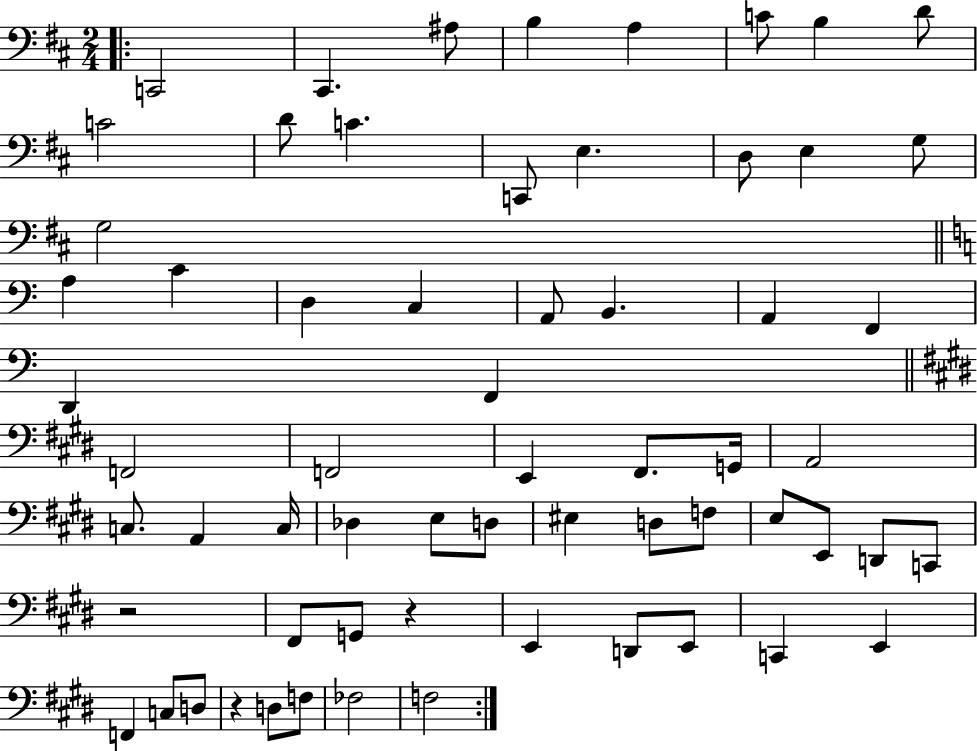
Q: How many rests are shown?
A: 3